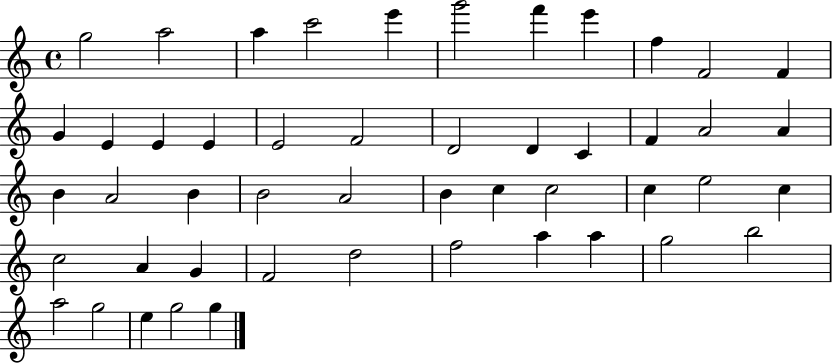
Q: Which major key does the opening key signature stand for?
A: C major